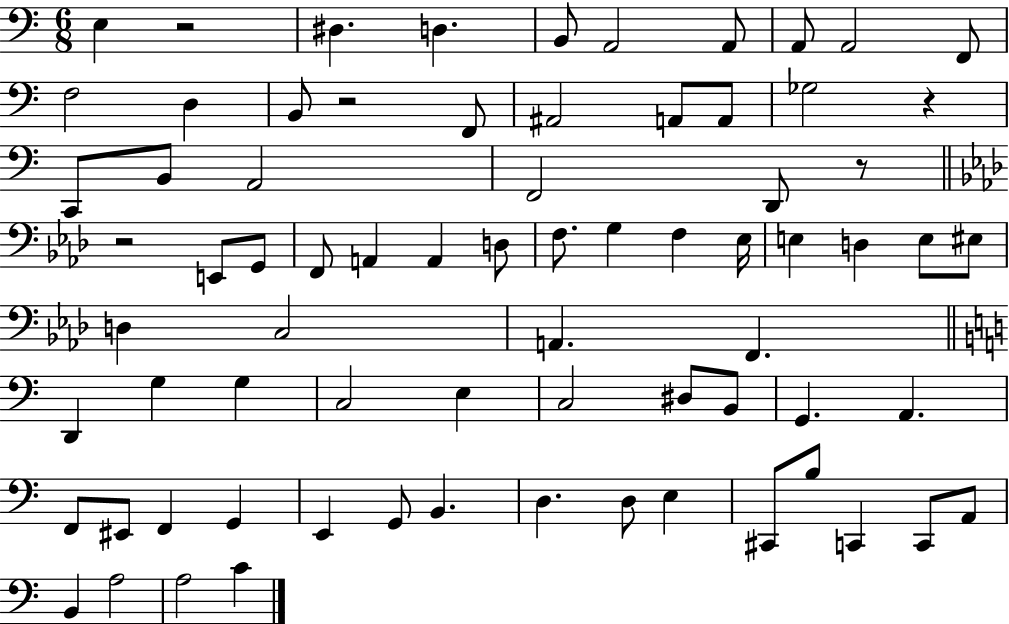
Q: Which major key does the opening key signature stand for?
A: C major